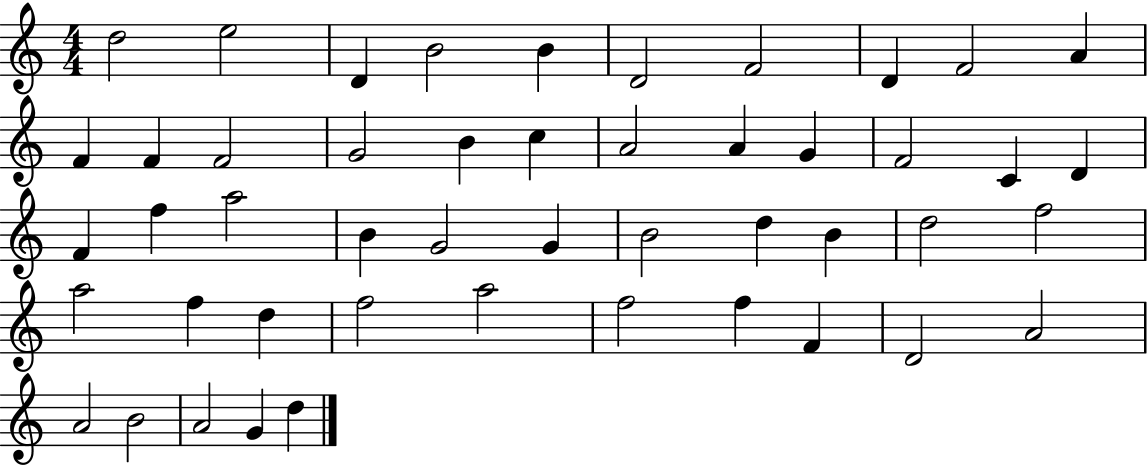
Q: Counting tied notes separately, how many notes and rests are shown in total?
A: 48